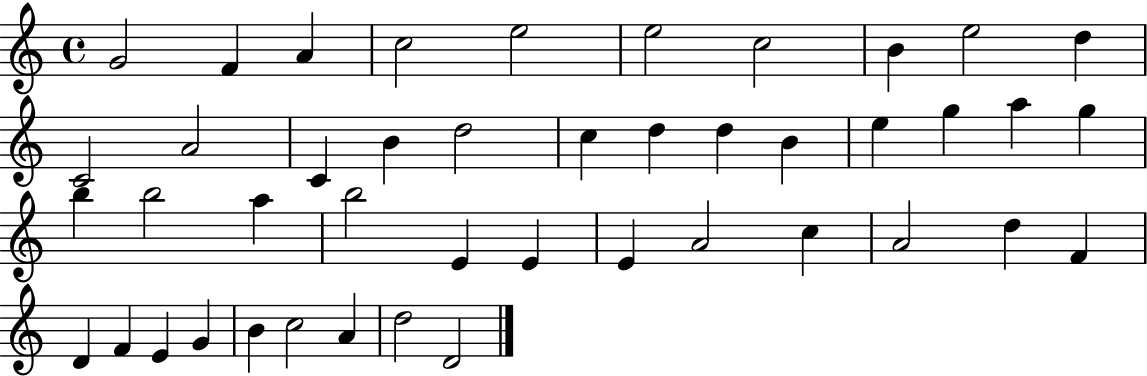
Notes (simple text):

G4/h F4/q A4/q C5/h E5/h E5/h C5/h B4/q E5/h D5/q C4/h A4/h C4/q B4/q D5/h C5/q D5/q D5/q B4/q E5/q G5/q A5/q G5/q B5/q B5/h A5/q B5/h E4/q E4/q E4/q A4/h C5/q A4/h D5/q F4/q D4/q F4/q E4/q G4/q B4/q C5/h A4/q D5/h D4/h